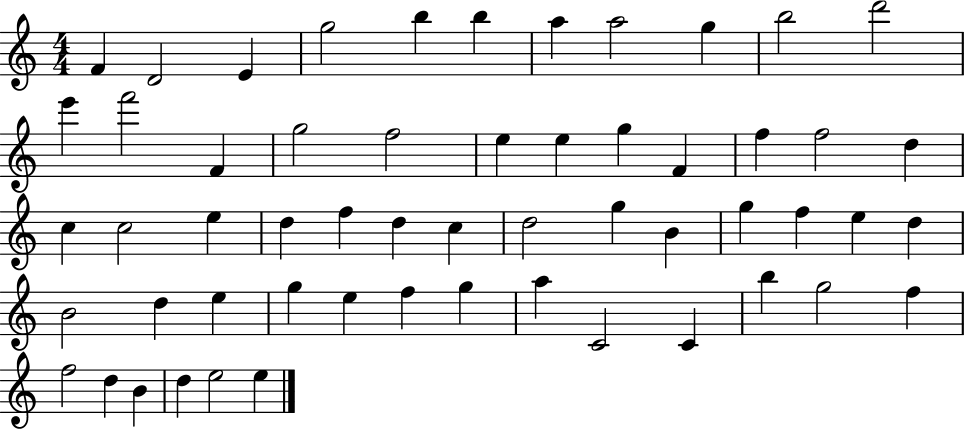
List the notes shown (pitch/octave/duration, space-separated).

F4/q D4/h E4/q G5/h B5/q B5/q A5/q A5/h G5/q B5/h D6/h E6/q F6/h F4/q G5/h F5/h E5/q E5/q G5/q F4/q F5/q F5/h D5/q C5/q C5/h E5/q D5/q F5/q D5/q C5/q D5/h G5/q B4/q G5/q F5/q E5/q D5/q B4/h D5/q E5/q G5/q E5/q F5/q G5/q A5/q C4/h C4/q B5/q G5/h F5/q F5/h D5/q B4/q D5/q E5/h E5/q